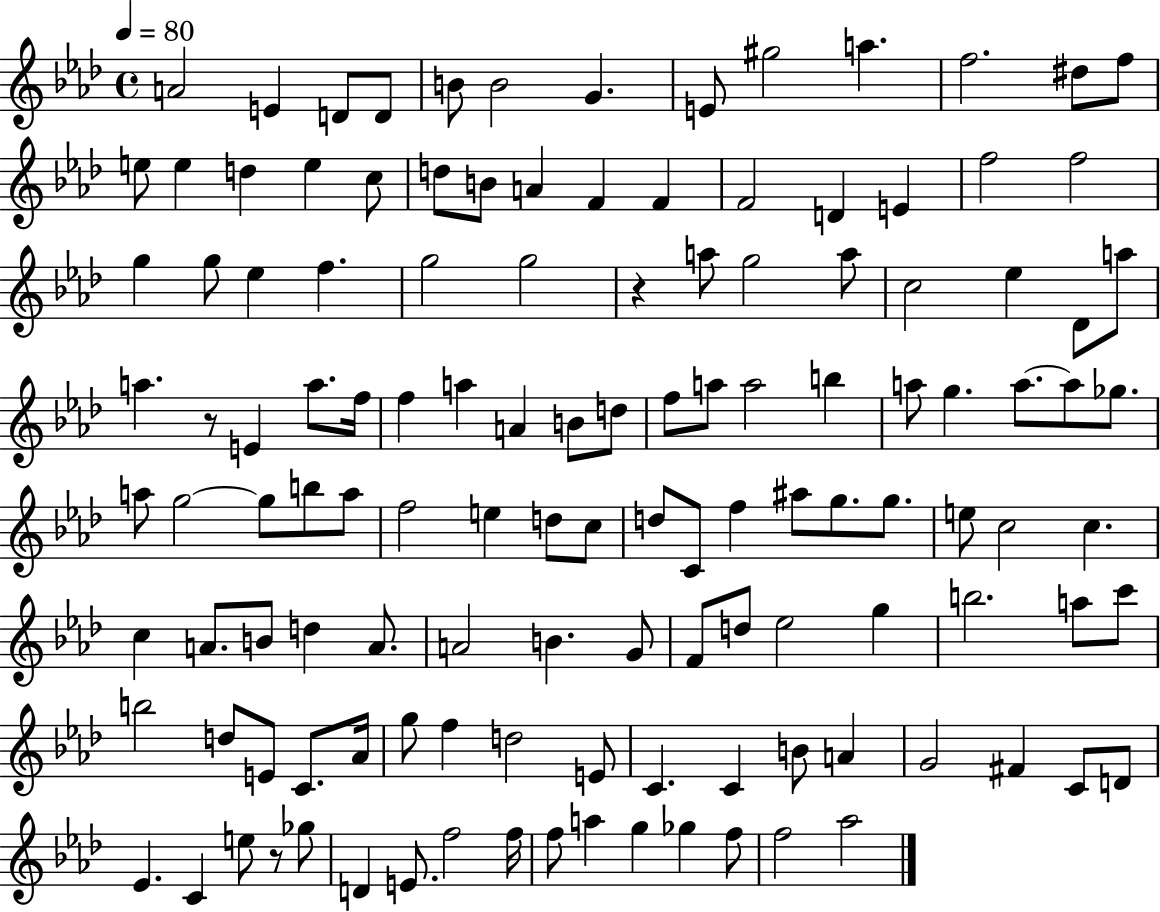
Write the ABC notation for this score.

X:1
T:
M:C
L:1/8
Q:1/4=80
K:Ab
=A4 =E2 =D =D | =B =B4 G3 | =E ^g4 =a3 | f6 ^d f |
=e =e2 =d2 =e2 c | =d =B =A2 F2 F2 | F4 =D2 =E2 | f4 f4 |
g2 g e2 f3 | g4 g4 | z2 =a g4 =a | c4 e2 D =a |
=a3 z =E2 =a3/2 f/2 | f2 =a2 =A2 =B =d | f =a =a4 =b2 | =a g3 =a3/2- =a _g3/2 |
=a g4- g =b =a | f4 =e2 =d c | =d C f2 ^a g3/2 g3/2 | =e c4 c3 |
c2 =A3/2 =B =d2 =A3/2 | =A4 =B3 G | F =d e4 g2 | =b6 =a c' |
=b4 =d =E C3/2 A/2 | g f2 =d4 =E | C3 C2 =B =A2 | G4 ^F2 C =D |
E3 C2 =e z _g | =D2 =E3/2 f4 f/2 | f =a2 g2 _g2 f | f4 a4 |]